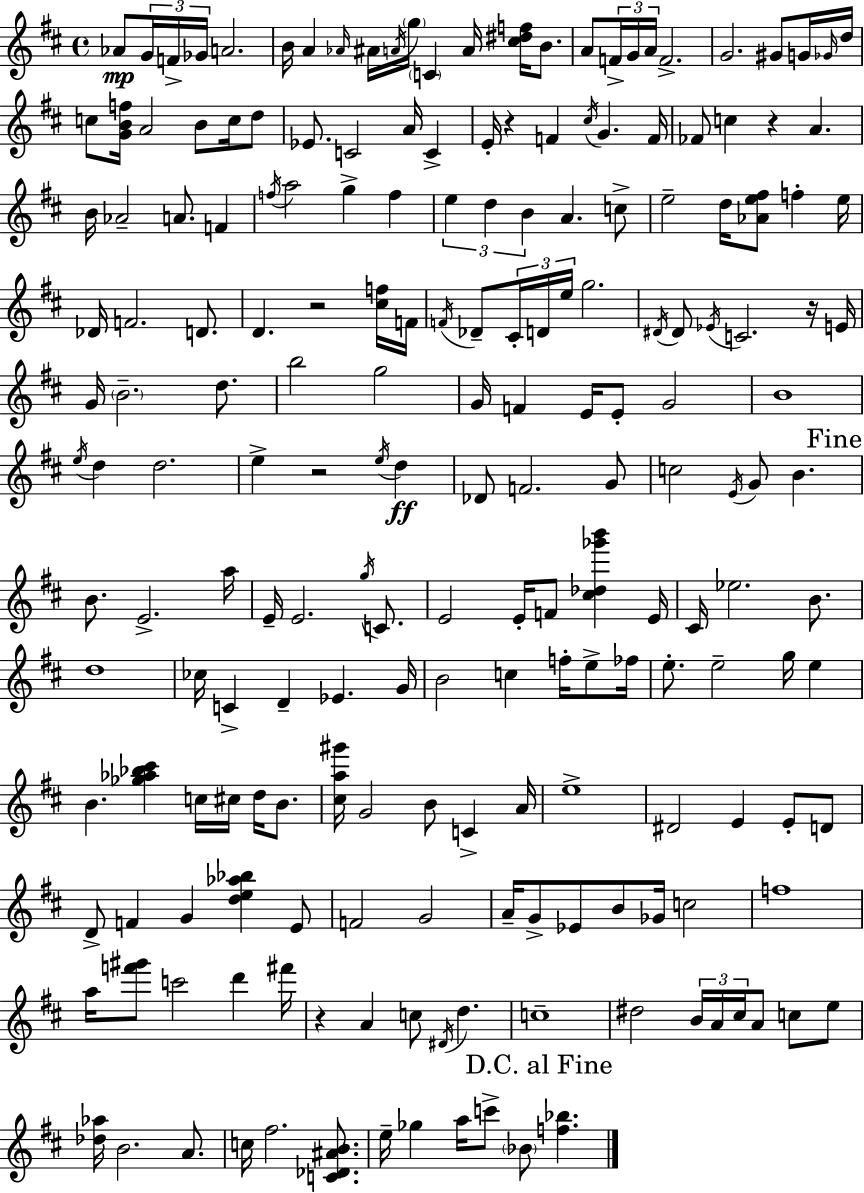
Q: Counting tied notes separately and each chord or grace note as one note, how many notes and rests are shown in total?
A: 197